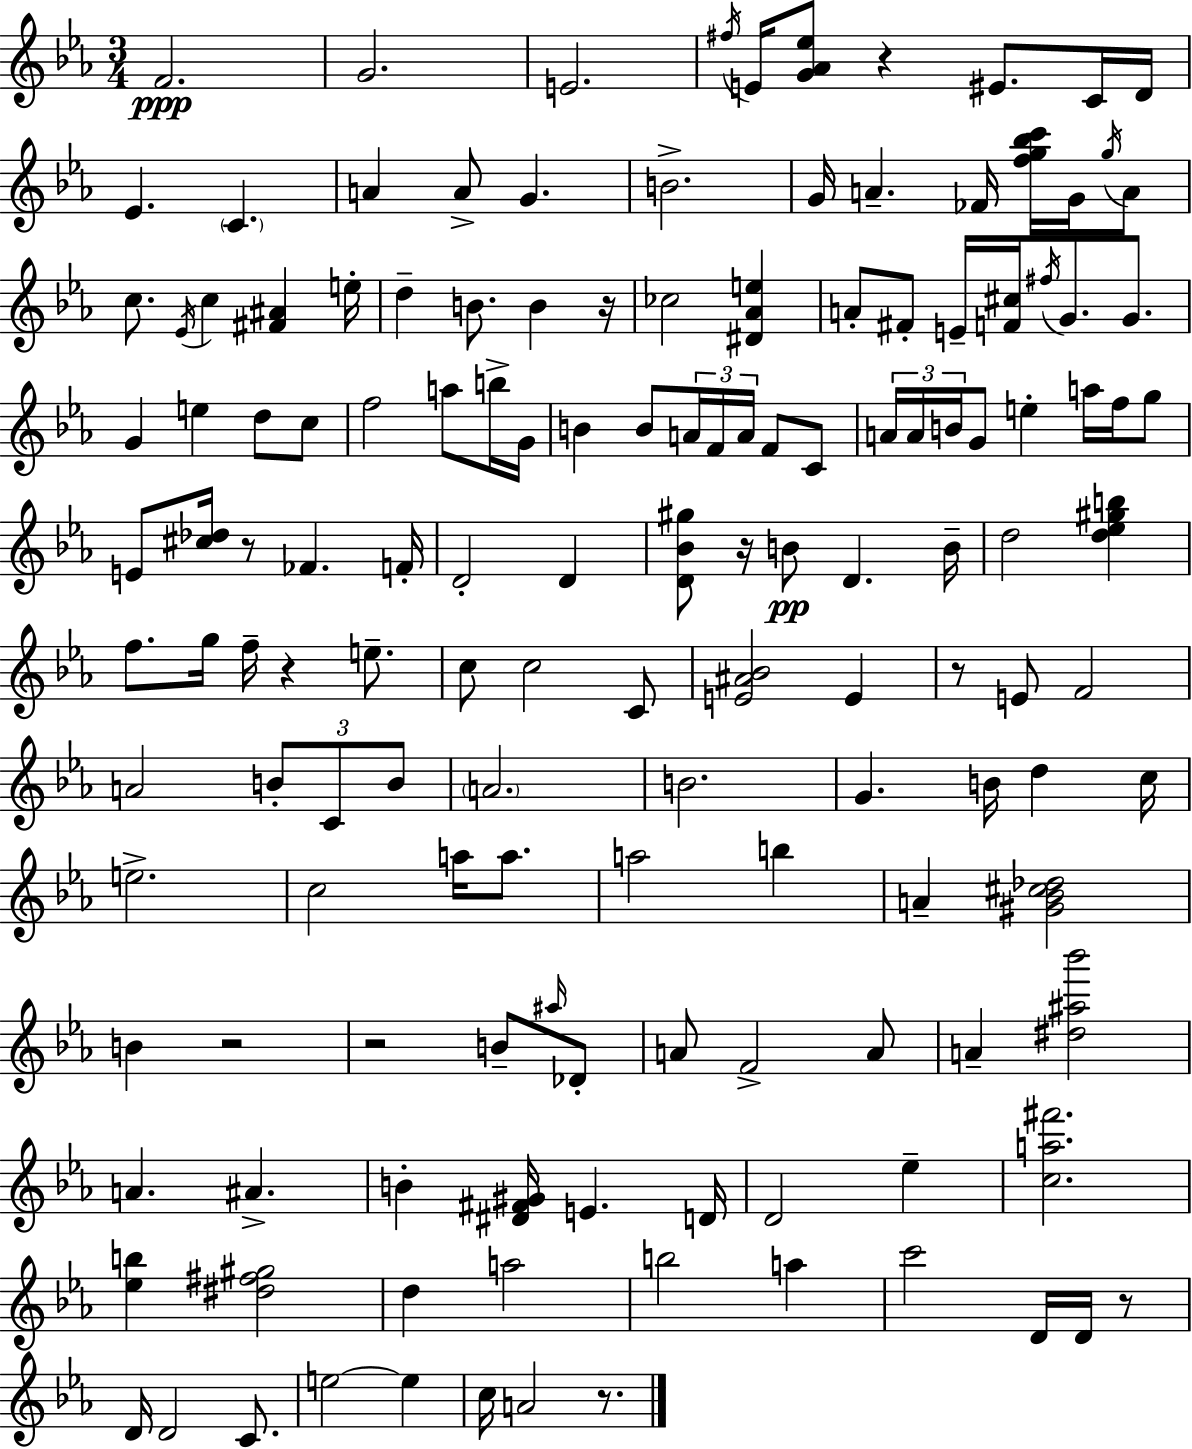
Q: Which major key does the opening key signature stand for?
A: Eb major